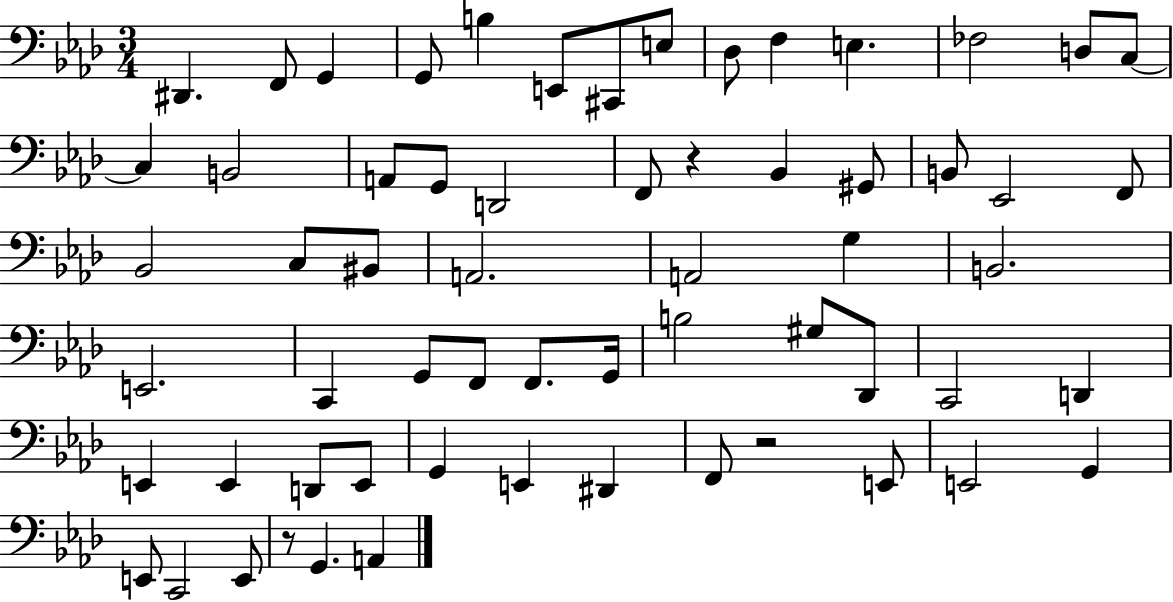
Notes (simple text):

D#2/q. F2/e G2/q G2/e B3/q E2/e C#2/e E3/e Db3/e F3/q E3/q. Fb3/h D3/e C3/e C3/q B2/h A2/e G2/e D2/h F2/e R/q Bb2/q G#2/e B2/e Eb2/h F2/e Bb2/h C3/e B#2/e A2/h. A2/h G3/q B2/h. E2/h. C2/q G2/e F2/e F2/e. G2/s B3/h G#3/e Db2/e C2/h D2/q E2/q E2/q D2/e E2/e G2/q E2/q D#2/q F2/e R/h E2/e E2/h G2/q E2/e C2/h E2/e R/e G2/q. A2/q